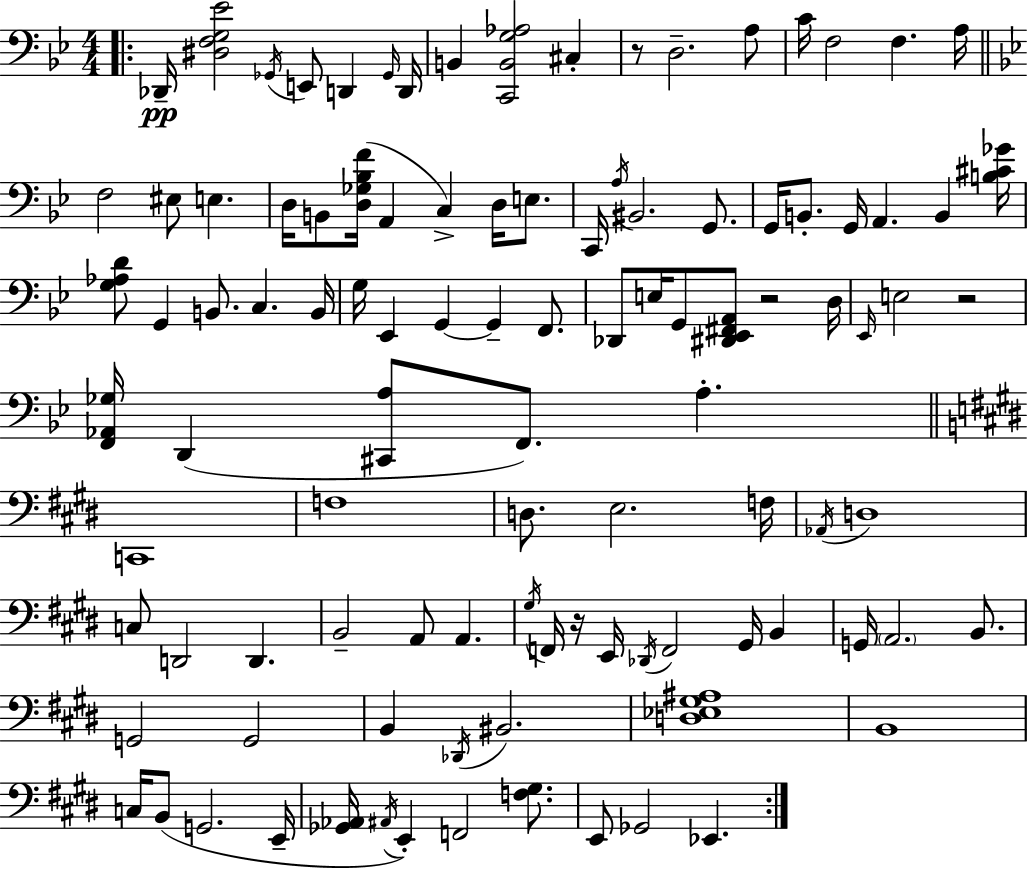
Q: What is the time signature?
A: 4/4